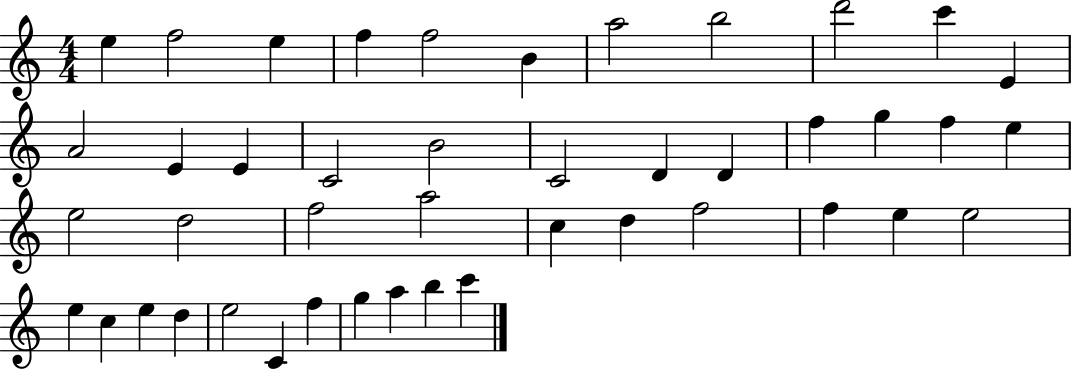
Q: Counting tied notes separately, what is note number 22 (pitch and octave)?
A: F5